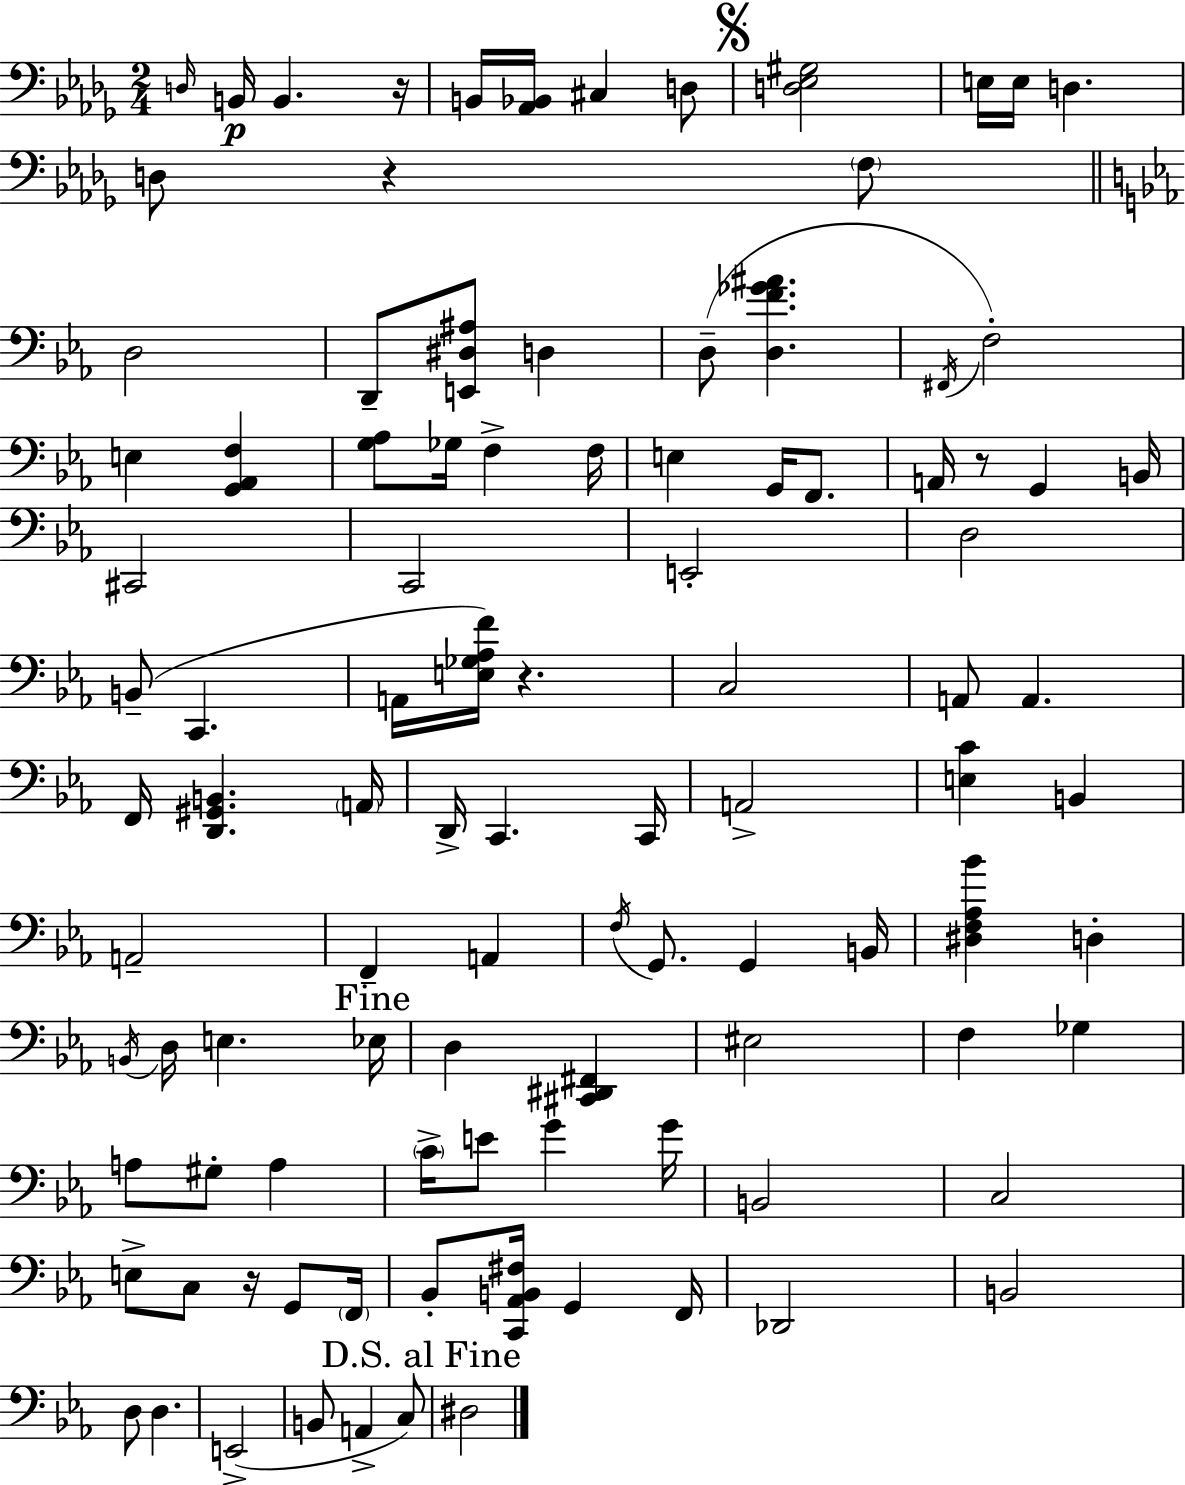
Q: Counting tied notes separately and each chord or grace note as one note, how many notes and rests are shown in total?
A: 102